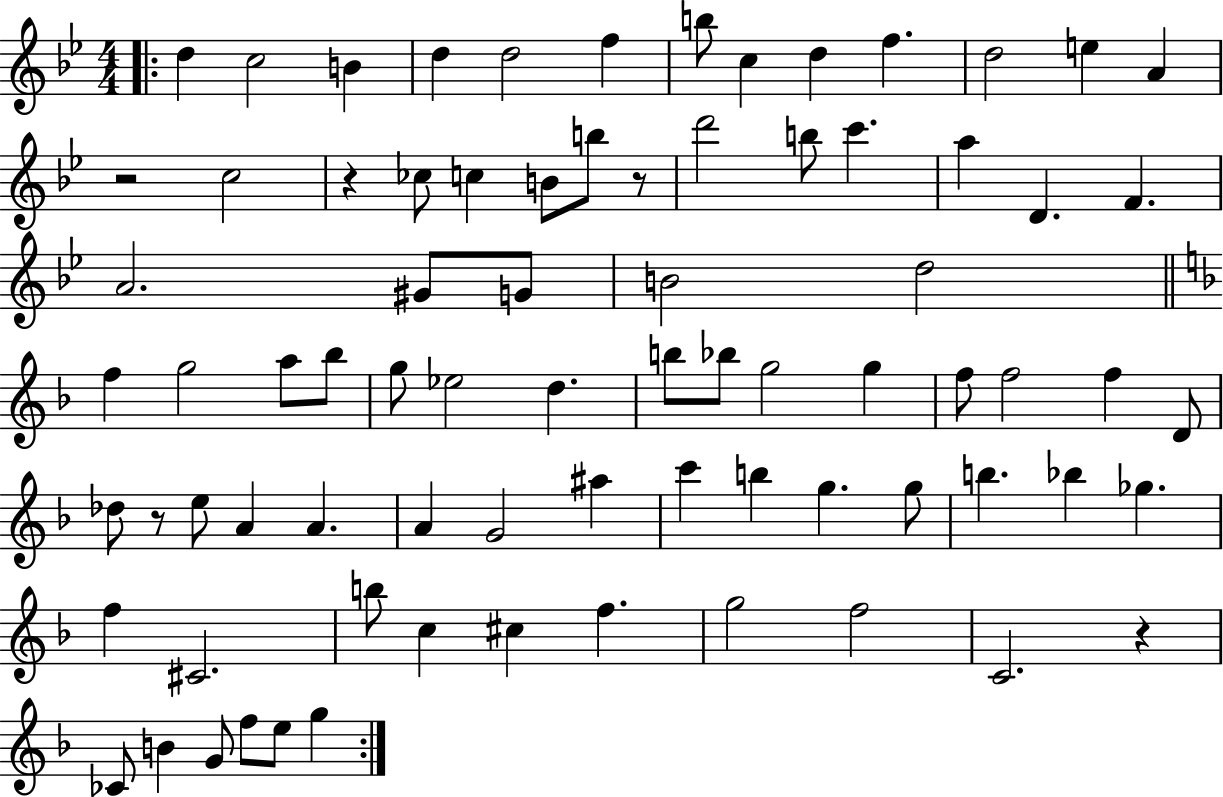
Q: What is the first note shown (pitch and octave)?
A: D5